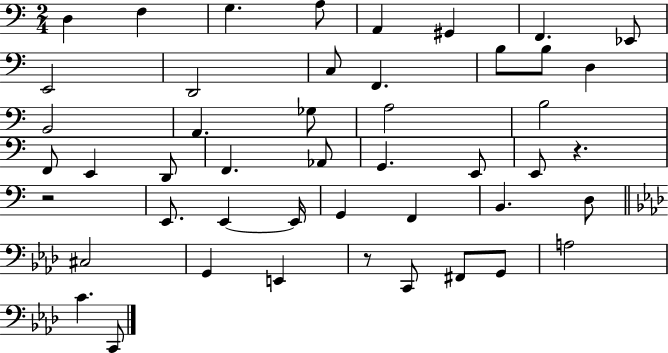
X:1
T:
M:2/4
L:1/8
K:C clef=bass
D,2 F,2 | G,3 A, | A,,2 ^G,,2 | F,,3 _E,, |
E,,4 | D,,4 | C, F,,3 | B, B, D,2 |
B,,4 | A,,3 _G, | A,4 | B,4 |
F,, E,,2 D,, | F,,3 _A,, | G,,3 E,, | E,, z3 |
z4 | E,,3/2 E,,2- E,,/2 | G,,2 F,,2 | B,,3 D, ||
K:Ab clef=bass
^C,4 | G,,2 =E,,2 | z C,, ^F,, G,, | =A,4 |
C3 C,, |]